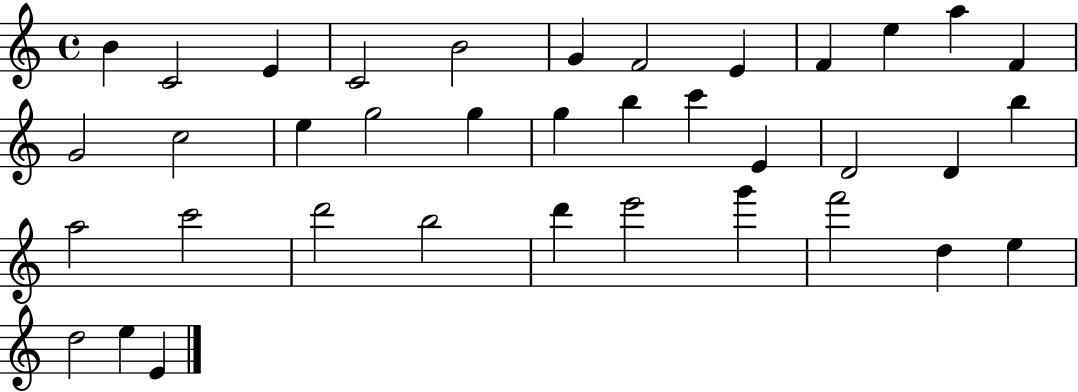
X:1
T:
M:C
L:1/8
K:C
B2 C4 E2 | C4 B4 | G2 F4 E2 | F2 e2 a2 F2 |
G4 c4 | e2 g4 g2 | g2 b2 c'2 E2 | D4 D2 b2 |
a4 c'4 | d'4 b4 | d'2 e'4 g'2 | f'4 d2 e2 |
d4 e2 E2 |]